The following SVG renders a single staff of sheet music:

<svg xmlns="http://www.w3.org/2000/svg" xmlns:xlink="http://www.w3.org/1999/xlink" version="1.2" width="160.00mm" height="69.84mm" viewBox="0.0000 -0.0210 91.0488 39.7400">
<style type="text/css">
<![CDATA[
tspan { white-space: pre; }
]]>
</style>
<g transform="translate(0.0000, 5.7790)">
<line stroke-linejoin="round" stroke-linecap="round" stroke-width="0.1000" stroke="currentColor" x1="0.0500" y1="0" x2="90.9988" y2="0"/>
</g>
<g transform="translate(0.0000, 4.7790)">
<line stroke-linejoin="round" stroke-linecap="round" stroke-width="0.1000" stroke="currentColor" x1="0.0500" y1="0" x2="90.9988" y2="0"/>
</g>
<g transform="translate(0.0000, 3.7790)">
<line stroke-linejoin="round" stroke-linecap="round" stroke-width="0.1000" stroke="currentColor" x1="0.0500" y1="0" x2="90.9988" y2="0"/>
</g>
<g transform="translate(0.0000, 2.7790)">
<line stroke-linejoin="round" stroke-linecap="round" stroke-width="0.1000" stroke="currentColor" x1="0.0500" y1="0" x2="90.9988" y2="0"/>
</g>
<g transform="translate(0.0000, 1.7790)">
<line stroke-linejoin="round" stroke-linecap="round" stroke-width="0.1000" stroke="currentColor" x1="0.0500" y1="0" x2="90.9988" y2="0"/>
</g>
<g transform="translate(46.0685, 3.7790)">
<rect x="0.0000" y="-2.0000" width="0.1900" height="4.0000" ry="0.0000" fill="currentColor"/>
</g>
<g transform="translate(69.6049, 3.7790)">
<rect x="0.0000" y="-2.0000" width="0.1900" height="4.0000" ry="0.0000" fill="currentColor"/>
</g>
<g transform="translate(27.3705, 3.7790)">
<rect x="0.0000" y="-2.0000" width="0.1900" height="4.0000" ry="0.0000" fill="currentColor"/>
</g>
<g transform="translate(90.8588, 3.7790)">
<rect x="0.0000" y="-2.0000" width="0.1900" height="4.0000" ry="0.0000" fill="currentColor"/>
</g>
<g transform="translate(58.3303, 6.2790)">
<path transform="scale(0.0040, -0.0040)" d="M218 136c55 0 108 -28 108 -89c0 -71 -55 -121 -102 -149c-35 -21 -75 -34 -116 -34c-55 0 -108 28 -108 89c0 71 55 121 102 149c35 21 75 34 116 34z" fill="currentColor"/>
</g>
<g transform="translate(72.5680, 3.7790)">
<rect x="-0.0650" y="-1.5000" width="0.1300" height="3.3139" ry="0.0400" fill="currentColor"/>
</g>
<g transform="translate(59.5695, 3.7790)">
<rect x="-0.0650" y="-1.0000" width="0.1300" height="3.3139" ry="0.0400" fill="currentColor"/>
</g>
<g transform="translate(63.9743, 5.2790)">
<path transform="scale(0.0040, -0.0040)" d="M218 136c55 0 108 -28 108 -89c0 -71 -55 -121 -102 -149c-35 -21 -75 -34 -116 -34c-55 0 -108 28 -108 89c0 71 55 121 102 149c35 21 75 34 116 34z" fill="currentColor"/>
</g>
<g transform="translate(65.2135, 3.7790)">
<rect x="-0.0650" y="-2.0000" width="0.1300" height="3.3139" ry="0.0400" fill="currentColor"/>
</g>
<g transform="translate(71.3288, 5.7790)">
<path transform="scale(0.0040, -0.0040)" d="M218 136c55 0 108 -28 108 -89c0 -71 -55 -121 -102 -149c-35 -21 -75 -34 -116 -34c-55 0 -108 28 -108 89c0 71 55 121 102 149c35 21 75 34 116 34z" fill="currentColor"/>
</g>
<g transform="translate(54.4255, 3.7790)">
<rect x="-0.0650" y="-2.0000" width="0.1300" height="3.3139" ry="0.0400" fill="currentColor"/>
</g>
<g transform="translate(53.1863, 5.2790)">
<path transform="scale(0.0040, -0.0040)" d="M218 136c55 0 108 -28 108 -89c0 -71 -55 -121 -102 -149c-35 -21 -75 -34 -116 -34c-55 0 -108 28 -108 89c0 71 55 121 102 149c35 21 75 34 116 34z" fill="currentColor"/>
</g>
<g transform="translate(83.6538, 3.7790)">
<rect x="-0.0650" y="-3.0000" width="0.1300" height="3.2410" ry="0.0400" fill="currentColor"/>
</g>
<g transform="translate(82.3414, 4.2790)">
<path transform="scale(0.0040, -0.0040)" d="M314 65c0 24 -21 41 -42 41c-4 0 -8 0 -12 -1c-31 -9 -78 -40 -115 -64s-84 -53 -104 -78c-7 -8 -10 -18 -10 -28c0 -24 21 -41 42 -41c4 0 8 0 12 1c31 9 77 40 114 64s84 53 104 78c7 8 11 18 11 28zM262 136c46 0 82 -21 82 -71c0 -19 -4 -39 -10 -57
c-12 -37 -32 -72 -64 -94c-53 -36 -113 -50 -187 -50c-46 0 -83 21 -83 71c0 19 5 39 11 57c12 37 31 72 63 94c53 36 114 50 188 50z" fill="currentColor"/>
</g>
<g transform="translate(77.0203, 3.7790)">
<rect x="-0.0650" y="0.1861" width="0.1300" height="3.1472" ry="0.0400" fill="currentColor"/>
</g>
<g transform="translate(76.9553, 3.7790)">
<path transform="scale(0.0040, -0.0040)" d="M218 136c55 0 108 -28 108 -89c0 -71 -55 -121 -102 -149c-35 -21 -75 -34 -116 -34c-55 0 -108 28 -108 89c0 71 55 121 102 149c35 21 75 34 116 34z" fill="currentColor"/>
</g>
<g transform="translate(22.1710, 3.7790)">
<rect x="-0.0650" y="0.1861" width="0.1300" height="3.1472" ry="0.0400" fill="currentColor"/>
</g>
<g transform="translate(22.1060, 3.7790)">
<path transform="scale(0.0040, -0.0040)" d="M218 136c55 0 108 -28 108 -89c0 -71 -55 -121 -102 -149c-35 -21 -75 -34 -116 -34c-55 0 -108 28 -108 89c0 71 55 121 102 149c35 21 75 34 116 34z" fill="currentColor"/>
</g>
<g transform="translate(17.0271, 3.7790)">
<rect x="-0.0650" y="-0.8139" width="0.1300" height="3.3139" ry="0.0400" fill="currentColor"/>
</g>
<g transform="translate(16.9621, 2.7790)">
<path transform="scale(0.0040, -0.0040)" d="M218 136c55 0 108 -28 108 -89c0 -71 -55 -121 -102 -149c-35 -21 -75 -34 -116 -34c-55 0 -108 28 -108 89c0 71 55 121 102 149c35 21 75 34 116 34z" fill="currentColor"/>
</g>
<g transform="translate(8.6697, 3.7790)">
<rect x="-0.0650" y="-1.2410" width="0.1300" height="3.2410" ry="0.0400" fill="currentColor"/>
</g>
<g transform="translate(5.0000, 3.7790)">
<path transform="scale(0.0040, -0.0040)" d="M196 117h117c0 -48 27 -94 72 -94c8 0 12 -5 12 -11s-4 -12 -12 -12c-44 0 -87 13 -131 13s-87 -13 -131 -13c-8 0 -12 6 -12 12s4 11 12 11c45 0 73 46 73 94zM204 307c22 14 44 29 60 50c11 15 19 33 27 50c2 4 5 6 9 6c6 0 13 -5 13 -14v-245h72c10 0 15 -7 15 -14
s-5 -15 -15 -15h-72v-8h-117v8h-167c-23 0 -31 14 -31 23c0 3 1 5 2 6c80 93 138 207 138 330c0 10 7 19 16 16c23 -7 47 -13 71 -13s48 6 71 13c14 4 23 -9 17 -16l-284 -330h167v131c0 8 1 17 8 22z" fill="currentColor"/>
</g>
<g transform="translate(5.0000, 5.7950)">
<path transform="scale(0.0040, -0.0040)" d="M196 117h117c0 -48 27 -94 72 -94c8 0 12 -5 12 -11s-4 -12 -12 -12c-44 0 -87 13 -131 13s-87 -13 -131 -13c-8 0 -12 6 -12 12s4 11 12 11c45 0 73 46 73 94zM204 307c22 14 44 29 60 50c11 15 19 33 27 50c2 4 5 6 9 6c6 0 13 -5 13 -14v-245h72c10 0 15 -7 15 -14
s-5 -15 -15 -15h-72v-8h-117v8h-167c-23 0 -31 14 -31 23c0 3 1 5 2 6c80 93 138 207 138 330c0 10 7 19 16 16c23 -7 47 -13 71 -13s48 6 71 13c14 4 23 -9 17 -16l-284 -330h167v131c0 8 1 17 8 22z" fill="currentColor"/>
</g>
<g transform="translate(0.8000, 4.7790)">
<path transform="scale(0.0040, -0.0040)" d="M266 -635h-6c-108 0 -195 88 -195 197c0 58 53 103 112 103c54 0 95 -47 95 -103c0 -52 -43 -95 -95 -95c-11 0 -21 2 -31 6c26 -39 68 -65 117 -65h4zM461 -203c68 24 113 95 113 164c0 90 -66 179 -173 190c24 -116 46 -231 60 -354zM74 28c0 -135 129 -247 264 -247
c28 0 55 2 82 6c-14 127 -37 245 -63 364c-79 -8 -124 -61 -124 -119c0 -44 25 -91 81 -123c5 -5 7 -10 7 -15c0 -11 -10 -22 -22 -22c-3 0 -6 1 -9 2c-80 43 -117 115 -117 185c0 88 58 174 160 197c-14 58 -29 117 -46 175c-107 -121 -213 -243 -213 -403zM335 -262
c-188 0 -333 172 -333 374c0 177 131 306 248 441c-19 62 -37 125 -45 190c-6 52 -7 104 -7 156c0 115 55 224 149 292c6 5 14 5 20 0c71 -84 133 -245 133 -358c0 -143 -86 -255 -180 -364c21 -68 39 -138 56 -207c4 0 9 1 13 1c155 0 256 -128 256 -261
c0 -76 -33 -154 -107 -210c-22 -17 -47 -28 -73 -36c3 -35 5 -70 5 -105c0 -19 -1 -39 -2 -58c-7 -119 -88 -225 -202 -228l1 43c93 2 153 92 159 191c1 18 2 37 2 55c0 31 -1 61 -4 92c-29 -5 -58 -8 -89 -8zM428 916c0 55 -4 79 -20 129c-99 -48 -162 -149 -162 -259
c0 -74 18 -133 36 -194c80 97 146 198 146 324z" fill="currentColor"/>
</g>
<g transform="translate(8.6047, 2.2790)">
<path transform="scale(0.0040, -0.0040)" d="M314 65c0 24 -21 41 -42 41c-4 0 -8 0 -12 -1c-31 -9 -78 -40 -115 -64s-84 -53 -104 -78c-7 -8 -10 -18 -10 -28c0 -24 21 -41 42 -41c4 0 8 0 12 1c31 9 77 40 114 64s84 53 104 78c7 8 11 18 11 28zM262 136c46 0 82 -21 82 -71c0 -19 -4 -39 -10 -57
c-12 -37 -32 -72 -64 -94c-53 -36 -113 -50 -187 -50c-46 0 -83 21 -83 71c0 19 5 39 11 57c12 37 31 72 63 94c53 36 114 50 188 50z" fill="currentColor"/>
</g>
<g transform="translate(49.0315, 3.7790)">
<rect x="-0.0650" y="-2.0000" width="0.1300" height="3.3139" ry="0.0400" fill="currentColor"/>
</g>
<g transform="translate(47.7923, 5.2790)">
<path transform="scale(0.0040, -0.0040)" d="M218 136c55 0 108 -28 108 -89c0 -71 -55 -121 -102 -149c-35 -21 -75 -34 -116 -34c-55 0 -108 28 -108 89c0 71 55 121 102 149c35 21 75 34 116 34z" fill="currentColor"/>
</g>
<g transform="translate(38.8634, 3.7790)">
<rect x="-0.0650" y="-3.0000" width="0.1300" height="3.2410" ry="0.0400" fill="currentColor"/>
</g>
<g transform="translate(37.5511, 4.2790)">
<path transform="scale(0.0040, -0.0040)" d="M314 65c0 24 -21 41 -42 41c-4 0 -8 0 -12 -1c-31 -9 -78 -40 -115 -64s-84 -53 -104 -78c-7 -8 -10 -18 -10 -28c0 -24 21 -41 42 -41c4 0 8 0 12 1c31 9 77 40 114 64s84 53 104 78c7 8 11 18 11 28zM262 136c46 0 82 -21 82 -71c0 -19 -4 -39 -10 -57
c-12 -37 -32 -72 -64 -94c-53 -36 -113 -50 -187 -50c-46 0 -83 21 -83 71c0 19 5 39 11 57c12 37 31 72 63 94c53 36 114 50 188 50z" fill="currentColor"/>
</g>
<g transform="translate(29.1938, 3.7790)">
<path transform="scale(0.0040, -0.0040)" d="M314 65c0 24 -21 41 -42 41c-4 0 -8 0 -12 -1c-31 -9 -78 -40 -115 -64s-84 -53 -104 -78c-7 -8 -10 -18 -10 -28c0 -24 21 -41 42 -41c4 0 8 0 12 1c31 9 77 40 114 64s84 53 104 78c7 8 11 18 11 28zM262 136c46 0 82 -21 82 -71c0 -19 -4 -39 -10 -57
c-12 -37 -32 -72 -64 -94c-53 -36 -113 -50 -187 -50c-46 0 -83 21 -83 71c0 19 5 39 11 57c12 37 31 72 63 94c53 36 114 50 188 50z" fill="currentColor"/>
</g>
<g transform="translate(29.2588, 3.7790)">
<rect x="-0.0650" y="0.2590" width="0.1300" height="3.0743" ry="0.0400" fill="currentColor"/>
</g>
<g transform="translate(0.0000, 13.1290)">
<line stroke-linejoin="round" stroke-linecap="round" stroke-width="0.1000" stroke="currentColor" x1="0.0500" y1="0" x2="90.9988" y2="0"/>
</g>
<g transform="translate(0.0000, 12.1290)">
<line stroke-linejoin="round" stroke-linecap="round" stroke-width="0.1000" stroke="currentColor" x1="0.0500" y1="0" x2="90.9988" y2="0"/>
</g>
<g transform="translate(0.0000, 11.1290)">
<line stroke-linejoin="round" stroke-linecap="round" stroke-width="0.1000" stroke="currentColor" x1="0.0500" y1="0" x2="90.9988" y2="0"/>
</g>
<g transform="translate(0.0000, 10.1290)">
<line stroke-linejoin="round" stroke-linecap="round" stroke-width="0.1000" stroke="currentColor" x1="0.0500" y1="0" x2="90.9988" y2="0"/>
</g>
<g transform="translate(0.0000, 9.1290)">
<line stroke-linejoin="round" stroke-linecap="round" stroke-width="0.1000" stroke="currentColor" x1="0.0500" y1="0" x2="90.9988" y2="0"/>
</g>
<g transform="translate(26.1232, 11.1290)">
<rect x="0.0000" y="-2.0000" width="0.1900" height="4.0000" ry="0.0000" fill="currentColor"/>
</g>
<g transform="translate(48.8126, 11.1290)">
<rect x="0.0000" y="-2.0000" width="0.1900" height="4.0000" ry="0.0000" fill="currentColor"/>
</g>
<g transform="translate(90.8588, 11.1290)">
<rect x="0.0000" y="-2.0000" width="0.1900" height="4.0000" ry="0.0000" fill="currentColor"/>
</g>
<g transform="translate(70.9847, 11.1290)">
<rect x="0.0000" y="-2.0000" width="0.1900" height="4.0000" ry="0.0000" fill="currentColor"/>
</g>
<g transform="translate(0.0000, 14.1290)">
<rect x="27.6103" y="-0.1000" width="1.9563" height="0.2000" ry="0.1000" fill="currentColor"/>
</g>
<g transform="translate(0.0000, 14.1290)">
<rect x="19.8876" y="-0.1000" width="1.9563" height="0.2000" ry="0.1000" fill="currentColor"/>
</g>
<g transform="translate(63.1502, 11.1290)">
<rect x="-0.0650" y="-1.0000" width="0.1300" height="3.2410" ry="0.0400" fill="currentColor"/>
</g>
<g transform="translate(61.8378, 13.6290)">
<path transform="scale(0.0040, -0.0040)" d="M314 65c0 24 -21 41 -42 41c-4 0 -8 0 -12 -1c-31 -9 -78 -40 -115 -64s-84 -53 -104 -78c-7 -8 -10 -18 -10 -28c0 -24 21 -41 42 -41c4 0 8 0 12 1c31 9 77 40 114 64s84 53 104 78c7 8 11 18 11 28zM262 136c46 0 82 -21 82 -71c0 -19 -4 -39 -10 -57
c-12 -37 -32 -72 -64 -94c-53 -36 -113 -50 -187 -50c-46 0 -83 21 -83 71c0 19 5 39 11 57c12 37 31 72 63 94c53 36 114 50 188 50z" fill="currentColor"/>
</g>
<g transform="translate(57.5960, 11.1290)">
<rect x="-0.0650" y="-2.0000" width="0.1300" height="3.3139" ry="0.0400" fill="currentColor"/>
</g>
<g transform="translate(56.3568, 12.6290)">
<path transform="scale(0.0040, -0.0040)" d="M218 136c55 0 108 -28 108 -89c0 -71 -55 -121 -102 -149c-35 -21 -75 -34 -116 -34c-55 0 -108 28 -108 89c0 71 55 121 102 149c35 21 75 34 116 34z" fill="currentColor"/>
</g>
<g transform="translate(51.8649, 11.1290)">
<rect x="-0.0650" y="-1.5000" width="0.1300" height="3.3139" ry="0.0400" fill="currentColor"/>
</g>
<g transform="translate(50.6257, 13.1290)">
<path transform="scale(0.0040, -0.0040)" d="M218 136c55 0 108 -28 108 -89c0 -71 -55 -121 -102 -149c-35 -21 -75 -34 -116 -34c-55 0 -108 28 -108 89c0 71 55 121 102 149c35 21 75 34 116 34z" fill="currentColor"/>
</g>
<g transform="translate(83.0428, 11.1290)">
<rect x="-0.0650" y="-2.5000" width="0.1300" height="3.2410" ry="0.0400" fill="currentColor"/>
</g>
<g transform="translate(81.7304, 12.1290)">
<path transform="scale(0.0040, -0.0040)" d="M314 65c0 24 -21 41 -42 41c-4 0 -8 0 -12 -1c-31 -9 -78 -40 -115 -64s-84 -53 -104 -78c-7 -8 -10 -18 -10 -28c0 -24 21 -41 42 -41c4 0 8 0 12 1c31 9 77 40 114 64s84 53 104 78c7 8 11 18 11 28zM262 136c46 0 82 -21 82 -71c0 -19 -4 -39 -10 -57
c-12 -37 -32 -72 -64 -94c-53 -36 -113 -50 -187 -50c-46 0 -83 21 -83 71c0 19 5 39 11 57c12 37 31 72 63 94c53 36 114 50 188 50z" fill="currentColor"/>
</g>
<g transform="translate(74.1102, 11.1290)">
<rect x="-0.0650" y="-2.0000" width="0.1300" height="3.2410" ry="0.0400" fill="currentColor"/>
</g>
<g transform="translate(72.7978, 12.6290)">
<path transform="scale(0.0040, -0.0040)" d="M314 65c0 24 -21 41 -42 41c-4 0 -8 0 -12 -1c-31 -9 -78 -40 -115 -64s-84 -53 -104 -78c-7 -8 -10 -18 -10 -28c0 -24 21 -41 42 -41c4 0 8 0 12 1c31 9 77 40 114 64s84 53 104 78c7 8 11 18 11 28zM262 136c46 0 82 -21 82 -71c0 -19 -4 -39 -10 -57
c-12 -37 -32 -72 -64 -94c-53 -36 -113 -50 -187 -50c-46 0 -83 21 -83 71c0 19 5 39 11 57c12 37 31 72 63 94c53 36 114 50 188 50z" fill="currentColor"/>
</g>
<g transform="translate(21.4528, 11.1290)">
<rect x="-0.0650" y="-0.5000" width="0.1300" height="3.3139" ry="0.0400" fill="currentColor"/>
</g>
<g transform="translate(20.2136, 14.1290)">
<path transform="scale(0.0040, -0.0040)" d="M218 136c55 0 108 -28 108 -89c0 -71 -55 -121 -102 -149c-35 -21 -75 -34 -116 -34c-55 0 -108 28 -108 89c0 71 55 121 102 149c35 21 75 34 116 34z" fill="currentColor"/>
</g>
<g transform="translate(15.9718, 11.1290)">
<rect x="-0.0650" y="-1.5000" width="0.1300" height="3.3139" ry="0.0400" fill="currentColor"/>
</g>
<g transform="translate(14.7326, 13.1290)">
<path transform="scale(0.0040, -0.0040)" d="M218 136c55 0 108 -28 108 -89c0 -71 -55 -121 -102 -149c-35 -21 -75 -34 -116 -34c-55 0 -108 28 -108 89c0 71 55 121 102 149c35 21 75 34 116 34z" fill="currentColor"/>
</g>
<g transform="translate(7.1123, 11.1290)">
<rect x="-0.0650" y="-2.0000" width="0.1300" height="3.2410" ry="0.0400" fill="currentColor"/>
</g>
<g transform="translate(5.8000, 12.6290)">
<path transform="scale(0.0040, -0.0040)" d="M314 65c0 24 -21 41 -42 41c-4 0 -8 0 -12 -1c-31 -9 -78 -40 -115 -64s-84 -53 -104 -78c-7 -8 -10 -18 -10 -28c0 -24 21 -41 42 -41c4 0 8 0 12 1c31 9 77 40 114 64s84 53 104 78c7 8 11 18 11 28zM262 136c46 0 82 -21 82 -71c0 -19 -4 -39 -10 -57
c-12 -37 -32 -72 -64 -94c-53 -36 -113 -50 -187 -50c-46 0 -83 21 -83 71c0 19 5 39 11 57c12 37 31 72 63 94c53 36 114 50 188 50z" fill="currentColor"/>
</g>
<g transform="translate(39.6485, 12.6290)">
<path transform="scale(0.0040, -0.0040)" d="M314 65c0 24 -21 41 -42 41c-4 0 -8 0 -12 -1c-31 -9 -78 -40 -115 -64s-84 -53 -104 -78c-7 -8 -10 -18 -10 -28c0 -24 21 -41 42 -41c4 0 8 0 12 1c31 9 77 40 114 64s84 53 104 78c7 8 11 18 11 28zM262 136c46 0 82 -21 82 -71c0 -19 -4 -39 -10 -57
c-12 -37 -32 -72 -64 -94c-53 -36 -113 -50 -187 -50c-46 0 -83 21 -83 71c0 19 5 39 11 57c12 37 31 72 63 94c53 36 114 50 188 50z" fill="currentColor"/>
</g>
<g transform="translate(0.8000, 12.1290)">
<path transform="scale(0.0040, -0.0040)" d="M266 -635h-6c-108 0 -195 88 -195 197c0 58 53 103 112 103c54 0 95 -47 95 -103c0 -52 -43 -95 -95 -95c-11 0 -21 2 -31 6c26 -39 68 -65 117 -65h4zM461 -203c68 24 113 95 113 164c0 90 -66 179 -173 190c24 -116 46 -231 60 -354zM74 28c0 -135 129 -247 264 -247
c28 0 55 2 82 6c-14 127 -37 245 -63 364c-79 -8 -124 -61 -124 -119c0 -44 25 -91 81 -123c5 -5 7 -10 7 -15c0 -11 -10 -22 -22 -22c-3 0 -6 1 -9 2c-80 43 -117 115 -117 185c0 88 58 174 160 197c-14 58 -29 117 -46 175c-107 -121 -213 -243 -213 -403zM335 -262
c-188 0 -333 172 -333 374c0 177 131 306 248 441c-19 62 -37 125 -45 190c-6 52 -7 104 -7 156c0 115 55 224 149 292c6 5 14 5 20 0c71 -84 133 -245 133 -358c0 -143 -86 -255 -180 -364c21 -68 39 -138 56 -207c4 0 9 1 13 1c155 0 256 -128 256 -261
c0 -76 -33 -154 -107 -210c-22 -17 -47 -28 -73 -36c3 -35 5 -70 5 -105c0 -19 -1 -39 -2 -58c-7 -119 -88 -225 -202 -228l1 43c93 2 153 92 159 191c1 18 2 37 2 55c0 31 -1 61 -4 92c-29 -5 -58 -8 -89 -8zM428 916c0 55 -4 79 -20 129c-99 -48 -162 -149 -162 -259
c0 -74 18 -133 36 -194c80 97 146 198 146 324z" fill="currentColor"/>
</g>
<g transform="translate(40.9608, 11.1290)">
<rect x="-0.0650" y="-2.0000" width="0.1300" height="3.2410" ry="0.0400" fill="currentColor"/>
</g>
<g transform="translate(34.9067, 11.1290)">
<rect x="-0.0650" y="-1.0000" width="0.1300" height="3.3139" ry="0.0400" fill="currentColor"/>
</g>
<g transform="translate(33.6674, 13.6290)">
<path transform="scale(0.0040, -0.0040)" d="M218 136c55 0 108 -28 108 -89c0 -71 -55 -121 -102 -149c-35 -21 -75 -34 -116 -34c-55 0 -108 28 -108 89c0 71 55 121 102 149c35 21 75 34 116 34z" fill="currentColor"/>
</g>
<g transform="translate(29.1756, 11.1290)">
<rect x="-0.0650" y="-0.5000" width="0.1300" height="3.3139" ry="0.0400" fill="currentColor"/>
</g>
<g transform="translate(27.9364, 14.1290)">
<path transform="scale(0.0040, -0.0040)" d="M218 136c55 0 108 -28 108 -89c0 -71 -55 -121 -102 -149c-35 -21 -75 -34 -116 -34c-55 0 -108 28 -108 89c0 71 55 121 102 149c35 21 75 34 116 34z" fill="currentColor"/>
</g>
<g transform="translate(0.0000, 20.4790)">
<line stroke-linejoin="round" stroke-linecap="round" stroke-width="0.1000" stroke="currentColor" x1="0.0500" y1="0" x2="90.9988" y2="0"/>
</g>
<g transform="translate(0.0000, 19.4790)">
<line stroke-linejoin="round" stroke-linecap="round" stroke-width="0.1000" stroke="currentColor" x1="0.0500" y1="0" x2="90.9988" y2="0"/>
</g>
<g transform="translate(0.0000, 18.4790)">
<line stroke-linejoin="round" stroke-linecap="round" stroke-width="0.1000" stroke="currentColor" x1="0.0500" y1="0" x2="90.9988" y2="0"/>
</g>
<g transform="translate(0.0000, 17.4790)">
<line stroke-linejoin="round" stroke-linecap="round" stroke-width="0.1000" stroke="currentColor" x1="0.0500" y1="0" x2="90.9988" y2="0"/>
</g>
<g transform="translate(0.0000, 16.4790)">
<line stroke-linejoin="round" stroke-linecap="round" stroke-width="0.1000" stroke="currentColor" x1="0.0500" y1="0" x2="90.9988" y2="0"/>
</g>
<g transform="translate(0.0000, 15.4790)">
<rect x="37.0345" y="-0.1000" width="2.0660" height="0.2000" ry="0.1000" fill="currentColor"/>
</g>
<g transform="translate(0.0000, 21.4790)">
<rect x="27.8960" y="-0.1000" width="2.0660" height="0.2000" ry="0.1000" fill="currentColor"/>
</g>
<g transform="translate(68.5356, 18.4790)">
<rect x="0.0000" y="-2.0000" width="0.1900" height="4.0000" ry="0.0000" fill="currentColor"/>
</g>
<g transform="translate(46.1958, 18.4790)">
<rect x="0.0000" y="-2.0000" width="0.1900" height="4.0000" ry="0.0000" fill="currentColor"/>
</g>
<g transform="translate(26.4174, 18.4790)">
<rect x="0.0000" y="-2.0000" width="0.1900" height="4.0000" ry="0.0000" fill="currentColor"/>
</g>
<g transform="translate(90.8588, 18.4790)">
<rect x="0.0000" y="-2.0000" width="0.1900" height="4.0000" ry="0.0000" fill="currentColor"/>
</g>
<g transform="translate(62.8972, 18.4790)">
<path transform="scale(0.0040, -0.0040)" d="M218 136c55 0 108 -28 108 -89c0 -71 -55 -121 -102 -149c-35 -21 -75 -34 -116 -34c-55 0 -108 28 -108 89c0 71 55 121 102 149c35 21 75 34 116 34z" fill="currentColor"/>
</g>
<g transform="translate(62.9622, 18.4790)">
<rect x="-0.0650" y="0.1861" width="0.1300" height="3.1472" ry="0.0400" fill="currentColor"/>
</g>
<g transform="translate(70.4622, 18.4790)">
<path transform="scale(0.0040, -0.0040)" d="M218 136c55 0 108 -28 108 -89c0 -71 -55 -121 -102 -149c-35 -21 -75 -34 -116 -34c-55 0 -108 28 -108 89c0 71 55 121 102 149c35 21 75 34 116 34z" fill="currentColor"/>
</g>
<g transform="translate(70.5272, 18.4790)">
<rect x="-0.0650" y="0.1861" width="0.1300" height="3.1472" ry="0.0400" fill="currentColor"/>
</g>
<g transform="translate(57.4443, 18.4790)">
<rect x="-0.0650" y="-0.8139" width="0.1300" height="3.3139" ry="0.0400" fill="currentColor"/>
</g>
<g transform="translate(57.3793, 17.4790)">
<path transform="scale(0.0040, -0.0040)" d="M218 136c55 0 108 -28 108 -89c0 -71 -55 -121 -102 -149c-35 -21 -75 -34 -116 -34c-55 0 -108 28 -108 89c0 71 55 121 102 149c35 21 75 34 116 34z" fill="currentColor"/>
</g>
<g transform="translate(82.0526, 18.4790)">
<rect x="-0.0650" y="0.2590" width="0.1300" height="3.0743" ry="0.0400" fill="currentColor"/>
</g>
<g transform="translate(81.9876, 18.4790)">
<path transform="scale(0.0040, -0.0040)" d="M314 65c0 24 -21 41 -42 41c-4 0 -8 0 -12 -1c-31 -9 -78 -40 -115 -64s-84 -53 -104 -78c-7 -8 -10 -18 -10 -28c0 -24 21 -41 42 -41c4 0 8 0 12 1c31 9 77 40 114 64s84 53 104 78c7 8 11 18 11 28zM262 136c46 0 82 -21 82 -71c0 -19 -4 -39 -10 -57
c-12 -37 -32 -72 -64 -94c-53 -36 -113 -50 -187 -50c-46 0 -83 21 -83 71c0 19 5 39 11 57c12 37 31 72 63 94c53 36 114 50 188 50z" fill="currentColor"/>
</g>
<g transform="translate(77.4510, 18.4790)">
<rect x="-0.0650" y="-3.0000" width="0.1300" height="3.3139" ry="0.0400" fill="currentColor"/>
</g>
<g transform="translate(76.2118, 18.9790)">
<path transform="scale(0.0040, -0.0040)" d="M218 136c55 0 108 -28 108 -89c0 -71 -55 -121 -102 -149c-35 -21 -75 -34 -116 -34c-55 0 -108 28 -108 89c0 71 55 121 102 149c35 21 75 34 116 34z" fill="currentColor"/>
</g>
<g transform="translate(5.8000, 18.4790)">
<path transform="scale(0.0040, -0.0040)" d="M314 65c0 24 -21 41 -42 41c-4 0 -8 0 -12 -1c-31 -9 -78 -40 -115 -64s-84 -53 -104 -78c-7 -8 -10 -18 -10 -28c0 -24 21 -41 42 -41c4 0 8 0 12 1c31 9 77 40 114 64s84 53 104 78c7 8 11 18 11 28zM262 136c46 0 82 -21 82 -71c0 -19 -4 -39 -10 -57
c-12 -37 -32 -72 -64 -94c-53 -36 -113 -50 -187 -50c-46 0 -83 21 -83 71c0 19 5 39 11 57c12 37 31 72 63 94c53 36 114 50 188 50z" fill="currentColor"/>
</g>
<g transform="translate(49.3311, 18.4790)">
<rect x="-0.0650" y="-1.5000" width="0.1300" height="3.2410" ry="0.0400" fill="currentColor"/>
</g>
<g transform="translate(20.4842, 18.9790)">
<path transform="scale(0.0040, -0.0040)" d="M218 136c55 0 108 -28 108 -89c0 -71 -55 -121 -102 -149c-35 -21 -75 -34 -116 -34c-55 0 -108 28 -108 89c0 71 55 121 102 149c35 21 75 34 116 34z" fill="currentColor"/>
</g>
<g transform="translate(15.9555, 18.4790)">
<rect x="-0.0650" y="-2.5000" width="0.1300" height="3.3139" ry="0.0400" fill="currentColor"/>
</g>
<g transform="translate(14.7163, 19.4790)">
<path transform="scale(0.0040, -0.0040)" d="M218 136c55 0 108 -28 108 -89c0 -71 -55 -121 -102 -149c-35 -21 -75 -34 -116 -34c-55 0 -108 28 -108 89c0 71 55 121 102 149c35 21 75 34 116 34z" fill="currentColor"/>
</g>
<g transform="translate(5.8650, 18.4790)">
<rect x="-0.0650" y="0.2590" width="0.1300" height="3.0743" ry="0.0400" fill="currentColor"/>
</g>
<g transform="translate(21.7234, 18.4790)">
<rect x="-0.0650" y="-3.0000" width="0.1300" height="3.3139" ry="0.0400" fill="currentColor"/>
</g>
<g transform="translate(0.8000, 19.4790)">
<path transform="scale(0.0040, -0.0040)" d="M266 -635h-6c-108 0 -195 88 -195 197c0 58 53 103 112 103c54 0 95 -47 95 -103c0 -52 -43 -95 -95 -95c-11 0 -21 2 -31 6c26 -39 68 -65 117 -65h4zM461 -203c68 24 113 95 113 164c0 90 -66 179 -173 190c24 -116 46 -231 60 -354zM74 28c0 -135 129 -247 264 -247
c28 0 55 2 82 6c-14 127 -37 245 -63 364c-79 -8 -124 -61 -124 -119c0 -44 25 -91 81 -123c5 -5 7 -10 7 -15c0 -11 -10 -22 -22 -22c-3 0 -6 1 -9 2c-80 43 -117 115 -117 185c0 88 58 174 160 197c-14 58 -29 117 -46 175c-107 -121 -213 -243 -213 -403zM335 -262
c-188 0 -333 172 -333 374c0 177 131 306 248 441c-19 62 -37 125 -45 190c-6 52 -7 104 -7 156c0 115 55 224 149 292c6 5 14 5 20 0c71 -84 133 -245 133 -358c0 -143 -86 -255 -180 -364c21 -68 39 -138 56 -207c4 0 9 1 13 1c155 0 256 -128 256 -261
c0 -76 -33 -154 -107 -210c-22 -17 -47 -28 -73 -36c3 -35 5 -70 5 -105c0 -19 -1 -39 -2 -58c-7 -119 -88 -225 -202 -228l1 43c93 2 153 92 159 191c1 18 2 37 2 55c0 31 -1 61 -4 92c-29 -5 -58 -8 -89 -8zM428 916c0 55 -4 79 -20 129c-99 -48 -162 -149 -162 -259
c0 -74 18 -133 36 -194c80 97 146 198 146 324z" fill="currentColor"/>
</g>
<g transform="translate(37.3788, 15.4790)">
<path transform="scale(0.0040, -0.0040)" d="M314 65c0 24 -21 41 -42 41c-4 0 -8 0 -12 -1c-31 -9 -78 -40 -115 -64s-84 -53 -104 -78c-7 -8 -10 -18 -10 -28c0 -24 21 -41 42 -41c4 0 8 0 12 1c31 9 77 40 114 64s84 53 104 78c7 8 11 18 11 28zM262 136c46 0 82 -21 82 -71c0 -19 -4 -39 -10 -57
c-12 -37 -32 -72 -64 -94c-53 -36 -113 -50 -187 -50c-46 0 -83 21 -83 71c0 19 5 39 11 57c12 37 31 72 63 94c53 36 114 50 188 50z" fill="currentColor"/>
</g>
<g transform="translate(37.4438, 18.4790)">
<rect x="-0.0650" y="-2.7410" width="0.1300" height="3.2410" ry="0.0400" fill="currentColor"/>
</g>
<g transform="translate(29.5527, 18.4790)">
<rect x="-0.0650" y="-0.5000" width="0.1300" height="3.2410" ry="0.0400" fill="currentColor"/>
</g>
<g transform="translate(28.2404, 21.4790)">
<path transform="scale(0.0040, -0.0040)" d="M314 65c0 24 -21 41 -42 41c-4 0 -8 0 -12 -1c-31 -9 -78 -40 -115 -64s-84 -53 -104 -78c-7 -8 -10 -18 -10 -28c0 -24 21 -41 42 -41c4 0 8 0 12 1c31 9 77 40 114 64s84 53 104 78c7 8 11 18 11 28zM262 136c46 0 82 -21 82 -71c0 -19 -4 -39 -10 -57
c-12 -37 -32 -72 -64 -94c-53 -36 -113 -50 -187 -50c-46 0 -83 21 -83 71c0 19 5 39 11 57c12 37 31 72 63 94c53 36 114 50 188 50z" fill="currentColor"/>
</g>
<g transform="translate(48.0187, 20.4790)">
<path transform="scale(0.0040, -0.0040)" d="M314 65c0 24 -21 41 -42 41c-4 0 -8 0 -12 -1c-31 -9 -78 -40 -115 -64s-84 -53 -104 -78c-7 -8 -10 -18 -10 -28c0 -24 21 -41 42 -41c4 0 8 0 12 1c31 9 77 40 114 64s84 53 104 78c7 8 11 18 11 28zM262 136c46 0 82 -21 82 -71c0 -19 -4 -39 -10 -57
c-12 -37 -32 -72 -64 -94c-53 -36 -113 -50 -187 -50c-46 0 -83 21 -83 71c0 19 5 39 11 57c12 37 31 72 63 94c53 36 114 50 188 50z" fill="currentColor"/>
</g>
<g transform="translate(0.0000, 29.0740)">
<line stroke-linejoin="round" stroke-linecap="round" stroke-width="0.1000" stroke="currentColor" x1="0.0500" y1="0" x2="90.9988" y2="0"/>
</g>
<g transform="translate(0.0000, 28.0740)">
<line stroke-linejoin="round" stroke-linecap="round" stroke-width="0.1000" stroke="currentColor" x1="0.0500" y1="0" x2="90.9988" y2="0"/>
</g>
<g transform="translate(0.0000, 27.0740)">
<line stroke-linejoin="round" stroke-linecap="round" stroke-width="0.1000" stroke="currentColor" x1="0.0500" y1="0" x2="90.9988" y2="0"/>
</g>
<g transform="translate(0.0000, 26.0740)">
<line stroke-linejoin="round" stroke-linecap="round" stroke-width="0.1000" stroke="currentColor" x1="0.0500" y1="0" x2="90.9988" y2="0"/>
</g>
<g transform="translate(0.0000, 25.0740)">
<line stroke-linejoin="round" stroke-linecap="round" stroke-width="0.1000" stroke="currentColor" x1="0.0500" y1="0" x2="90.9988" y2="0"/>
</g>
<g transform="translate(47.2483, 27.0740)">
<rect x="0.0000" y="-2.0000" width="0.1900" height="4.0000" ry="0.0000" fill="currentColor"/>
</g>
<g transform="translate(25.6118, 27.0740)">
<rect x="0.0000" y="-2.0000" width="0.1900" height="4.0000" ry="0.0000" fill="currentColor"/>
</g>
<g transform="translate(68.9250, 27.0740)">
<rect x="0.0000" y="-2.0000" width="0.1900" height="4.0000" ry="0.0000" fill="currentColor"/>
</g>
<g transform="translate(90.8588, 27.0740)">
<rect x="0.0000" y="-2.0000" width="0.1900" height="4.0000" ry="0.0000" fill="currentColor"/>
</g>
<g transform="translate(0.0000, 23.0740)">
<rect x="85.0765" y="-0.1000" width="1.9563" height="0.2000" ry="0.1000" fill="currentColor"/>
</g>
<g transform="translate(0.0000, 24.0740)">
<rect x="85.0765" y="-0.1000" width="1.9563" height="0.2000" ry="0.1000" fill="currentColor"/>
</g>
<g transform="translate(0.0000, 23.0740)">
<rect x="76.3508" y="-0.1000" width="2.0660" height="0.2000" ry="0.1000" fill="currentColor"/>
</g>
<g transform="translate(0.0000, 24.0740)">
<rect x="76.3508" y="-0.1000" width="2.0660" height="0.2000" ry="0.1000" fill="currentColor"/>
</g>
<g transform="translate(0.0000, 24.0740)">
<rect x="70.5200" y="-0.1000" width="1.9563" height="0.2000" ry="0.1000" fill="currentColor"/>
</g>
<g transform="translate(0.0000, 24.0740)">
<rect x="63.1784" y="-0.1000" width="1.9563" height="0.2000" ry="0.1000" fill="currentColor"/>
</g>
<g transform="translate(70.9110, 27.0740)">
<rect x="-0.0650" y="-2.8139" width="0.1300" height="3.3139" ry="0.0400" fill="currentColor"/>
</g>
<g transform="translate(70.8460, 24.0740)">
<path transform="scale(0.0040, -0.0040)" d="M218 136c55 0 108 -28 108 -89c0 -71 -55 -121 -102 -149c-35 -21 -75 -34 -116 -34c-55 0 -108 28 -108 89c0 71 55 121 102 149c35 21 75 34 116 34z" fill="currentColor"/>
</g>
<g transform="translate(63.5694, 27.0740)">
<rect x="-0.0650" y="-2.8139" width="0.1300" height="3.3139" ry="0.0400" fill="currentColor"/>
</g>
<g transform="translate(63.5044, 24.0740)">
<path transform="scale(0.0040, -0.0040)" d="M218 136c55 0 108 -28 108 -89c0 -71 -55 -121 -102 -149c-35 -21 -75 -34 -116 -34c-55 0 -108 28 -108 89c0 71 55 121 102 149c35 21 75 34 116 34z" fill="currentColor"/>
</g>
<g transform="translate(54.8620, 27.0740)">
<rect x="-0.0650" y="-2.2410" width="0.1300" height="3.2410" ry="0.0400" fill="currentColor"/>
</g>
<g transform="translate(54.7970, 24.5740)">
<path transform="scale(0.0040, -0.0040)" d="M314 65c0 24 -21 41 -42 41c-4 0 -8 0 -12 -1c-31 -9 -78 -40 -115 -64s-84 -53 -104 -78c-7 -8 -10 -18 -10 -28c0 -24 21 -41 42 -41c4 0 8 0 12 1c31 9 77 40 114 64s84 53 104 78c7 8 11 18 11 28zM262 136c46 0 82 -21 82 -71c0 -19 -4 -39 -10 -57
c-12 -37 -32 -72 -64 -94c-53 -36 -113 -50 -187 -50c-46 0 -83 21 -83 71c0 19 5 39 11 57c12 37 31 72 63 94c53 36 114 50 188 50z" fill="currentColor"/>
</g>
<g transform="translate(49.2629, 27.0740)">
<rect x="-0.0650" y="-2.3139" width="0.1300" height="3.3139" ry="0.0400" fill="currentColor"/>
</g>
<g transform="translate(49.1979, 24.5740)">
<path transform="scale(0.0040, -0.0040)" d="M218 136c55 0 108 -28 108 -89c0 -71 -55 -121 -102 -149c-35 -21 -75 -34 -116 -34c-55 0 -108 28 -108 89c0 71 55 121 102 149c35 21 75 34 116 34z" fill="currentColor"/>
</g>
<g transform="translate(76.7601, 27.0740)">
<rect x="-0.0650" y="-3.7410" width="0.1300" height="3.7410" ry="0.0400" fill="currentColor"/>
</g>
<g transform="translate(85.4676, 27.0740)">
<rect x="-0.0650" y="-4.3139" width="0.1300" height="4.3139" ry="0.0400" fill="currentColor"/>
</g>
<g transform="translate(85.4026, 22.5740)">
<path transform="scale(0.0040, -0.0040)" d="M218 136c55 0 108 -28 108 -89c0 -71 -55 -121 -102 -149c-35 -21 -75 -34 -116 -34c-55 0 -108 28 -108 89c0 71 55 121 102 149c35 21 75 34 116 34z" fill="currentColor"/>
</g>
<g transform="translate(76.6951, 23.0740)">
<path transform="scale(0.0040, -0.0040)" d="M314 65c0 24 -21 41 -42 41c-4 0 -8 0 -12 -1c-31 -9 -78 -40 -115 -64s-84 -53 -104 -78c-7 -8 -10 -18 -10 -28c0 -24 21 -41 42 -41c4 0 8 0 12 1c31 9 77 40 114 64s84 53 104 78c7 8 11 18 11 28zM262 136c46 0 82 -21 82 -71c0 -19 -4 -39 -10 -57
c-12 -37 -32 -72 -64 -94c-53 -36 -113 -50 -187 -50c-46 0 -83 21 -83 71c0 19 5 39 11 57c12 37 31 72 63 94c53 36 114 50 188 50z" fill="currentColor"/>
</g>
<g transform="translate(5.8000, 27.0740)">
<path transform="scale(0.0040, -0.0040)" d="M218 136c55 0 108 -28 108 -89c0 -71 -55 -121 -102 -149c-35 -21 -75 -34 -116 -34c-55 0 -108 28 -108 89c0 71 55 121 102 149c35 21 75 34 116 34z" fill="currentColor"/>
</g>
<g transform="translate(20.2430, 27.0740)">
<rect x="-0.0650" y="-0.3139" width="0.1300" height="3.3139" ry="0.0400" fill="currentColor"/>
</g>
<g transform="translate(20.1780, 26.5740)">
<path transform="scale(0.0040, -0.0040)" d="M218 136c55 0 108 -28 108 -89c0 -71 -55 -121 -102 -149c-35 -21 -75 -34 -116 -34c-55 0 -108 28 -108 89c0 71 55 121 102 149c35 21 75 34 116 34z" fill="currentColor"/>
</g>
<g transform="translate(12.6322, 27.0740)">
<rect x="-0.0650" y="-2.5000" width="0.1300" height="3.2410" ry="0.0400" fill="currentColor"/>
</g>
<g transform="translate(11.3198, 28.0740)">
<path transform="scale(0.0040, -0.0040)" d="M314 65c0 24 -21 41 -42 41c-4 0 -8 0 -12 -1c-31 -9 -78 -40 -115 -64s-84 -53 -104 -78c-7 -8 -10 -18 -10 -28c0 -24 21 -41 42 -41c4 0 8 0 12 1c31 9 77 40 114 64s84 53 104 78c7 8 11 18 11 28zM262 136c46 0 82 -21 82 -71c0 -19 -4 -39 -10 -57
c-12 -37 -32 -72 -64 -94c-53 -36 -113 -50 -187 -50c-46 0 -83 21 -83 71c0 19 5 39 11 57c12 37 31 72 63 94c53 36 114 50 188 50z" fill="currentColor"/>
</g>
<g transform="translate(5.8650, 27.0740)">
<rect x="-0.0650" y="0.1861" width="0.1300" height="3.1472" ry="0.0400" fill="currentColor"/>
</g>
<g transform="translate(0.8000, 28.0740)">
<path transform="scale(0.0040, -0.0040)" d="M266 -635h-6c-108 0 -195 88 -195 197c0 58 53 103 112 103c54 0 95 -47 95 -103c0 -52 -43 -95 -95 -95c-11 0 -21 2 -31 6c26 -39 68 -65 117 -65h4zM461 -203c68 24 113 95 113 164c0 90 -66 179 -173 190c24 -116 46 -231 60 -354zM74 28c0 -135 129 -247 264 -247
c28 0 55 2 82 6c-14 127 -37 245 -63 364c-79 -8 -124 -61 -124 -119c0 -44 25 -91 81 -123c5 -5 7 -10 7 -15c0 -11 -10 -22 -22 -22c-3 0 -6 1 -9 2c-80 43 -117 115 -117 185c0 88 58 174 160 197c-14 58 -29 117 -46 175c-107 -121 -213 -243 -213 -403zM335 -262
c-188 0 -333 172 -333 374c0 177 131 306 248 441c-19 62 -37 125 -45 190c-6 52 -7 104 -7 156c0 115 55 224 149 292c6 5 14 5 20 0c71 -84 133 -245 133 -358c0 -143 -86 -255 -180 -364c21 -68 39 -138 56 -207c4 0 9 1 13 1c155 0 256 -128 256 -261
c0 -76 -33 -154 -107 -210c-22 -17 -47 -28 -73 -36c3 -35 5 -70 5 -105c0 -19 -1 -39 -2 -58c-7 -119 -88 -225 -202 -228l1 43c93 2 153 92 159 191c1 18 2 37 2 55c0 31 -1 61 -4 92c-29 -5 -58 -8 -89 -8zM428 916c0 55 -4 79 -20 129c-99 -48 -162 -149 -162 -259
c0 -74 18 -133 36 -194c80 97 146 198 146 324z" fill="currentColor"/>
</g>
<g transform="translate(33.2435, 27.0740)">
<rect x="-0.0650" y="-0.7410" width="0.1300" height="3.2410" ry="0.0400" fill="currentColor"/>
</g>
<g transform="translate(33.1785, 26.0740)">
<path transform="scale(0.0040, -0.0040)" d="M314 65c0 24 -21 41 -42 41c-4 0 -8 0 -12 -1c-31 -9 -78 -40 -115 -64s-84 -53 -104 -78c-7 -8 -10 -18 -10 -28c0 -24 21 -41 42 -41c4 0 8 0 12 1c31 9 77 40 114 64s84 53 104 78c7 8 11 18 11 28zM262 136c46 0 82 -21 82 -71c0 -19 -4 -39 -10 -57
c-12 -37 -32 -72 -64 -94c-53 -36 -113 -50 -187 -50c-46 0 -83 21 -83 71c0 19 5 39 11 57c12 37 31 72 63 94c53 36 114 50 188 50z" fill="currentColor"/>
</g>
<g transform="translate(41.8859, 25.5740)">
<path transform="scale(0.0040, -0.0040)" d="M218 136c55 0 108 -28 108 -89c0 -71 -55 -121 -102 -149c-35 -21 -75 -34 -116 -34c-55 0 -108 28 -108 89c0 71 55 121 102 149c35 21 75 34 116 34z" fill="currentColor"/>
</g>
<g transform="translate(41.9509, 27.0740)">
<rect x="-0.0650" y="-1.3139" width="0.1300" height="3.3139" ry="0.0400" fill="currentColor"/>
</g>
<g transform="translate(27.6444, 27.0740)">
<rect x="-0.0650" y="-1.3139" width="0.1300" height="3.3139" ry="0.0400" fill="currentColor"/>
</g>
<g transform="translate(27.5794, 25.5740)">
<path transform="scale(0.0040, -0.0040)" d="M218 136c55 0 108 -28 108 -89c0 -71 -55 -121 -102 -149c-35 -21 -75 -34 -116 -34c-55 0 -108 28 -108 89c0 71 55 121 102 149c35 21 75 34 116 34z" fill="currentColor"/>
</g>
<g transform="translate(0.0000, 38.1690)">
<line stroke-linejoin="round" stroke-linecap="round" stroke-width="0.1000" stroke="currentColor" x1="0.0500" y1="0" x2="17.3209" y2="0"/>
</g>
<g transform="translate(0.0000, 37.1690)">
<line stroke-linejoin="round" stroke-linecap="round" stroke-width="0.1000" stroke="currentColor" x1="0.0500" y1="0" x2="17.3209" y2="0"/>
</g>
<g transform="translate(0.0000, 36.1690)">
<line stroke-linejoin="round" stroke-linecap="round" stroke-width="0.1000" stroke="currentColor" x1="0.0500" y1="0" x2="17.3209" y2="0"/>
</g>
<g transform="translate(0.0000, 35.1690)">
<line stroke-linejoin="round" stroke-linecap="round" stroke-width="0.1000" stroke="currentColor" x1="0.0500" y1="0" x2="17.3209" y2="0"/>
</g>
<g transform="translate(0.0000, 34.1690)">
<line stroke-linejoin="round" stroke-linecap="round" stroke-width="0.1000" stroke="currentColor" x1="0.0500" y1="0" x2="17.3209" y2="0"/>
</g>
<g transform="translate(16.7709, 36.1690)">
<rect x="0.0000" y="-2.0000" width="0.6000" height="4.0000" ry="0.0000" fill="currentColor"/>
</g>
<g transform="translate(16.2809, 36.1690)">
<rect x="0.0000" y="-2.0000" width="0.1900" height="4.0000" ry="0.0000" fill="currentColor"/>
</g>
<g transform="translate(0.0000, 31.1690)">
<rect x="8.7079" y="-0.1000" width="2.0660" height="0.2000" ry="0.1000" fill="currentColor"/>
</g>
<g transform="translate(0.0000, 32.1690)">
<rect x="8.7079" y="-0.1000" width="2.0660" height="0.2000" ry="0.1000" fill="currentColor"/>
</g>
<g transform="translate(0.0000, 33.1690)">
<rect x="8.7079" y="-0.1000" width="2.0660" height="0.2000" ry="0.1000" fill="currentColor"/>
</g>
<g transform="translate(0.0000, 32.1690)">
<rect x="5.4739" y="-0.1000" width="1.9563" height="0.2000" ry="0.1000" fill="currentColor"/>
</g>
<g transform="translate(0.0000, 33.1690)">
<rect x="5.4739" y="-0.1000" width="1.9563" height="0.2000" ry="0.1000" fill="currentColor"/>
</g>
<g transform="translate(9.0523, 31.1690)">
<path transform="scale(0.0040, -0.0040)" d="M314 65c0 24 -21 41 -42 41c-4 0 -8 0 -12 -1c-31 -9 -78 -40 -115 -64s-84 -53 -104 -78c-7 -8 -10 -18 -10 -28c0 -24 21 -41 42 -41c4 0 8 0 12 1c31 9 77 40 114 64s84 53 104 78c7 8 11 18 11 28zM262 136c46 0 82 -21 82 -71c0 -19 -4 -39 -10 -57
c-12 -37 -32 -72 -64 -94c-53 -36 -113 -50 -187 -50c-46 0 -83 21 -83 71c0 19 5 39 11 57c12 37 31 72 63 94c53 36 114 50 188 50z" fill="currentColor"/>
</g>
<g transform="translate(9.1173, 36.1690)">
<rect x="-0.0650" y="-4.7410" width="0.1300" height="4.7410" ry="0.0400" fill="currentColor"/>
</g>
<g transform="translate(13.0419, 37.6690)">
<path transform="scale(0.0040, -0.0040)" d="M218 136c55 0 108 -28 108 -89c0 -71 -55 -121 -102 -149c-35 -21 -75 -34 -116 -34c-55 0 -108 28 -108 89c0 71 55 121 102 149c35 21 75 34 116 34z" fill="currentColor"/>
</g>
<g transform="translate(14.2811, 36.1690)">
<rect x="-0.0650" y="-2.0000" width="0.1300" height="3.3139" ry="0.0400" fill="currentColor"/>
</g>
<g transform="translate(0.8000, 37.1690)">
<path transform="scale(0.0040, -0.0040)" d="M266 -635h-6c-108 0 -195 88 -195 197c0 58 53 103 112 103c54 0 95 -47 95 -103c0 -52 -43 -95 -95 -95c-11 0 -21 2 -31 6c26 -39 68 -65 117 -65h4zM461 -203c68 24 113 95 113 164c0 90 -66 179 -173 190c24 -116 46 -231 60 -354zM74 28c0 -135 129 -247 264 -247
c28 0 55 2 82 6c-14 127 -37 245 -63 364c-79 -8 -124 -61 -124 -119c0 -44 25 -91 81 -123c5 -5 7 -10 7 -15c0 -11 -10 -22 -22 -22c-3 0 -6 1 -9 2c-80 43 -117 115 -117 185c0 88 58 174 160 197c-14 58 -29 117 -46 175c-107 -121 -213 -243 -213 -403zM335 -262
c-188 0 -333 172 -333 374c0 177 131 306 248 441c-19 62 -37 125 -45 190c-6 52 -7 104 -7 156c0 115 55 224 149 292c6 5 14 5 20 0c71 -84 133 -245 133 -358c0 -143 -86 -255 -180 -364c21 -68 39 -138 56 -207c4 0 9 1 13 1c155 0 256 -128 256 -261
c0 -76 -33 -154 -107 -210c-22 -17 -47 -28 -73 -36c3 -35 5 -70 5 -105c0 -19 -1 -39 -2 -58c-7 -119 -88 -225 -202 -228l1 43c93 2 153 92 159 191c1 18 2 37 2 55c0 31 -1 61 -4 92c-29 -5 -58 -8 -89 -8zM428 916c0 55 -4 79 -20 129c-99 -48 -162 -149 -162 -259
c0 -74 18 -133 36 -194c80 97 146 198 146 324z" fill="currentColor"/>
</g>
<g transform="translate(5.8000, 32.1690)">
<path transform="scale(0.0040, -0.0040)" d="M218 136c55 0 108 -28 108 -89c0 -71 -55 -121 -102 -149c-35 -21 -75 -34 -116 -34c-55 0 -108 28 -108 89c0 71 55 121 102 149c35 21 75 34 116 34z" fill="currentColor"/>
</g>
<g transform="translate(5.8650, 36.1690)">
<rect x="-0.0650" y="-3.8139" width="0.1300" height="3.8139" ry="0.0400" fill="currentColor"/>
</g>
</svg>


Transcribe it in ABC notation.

X:1
T:
M:4/4
L:1/8
K:C
e4 d2 B2 | B4 A4 | F2 F2 D2 F2 | E2 B2 A4 |
F4 E2 C2 | C2 D2 F4 | E2 F2 D4 | F4 G4 |
B4 G2 A2 | C4 a4 | E4 d2 B2 | B2 A2 B4 |
B2 G4 c2 | e2 d4 e2 | g2 g4 a2 | a2 c'4 d'2 |
c'2 e'4 F2 |]